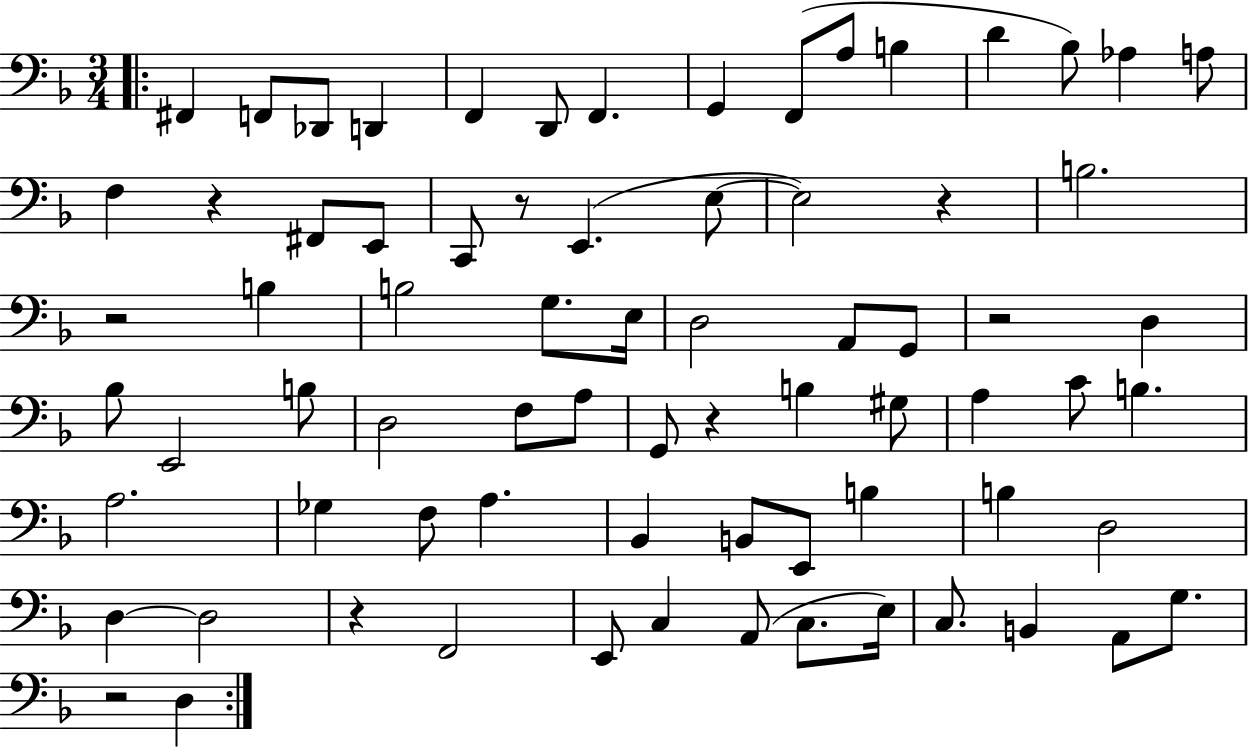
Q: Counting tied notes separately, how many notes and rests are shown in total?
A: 74